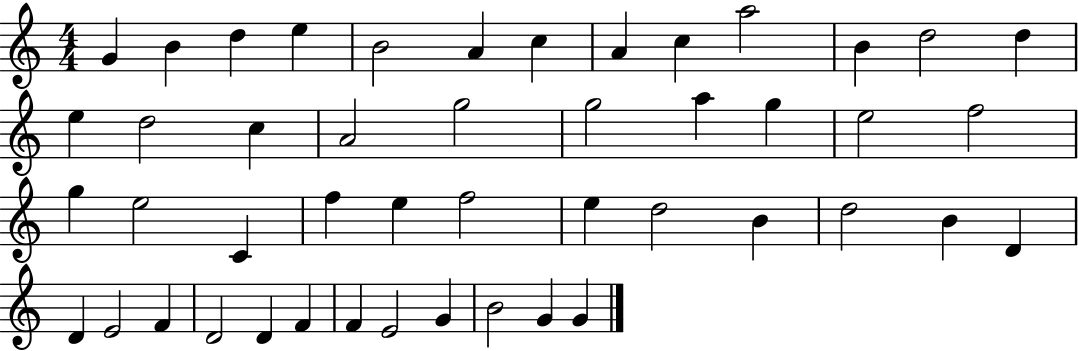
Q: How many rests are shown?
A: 0